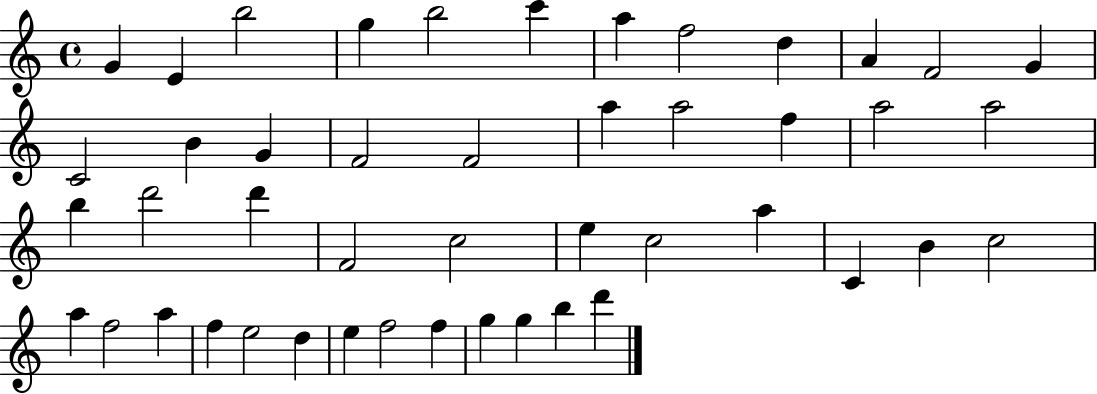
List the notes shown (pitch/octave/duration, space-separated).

G4/q E4/q B5/h G5/q B5/h C6/q A5/q F5/h D5/q A4/q F4/h G4/q C4/h B4/q G4/q F4/h F4/h A5/q A5/h F5/q A5/h A5/h B5/q D6/h D6/q F4/h C5/h E5/q C5/h A5/q C4/q B4/q C5/h A5/q F5/h A5/q F5/q E5/h D5/q E5/q F5/h F5/q G5/q G5/q B5/q D6/q